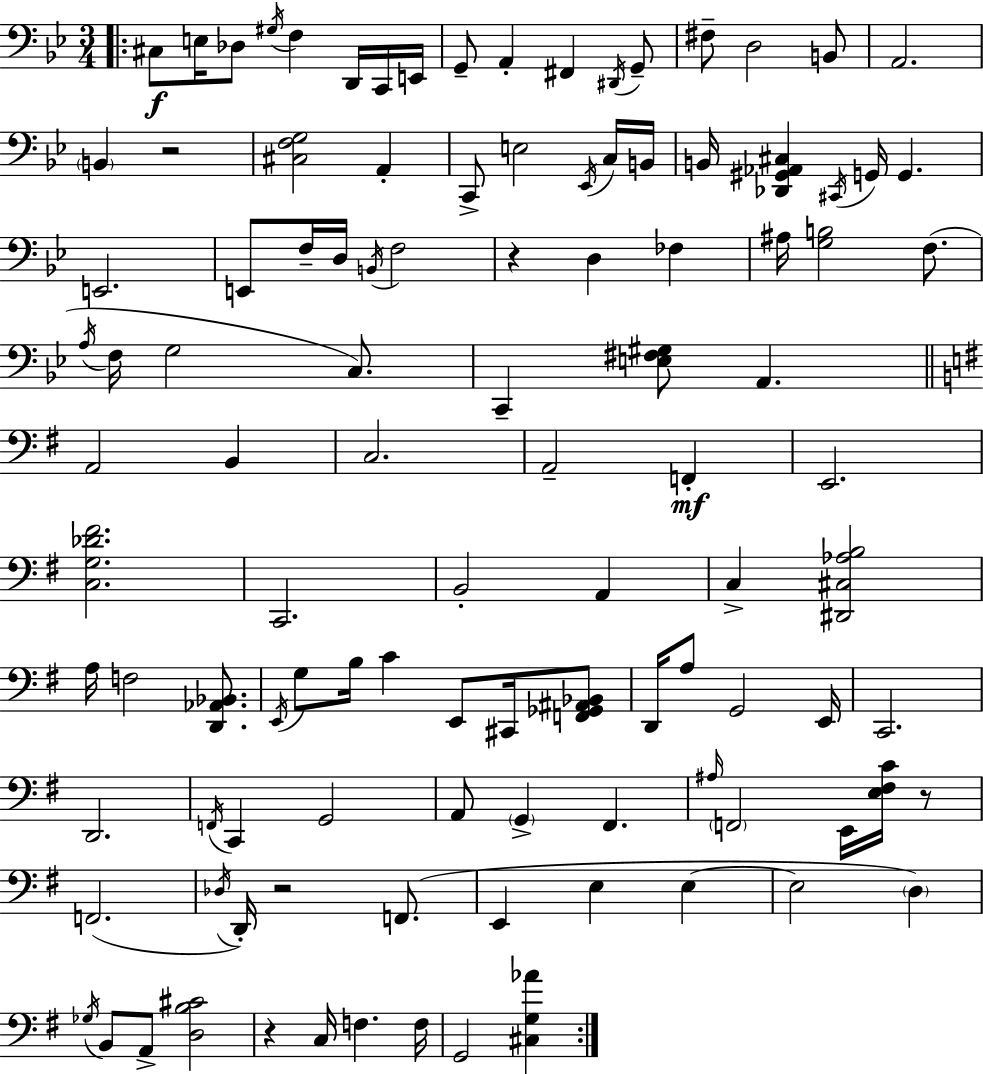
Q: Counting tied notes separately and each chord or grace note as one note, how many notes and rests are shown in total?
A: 109